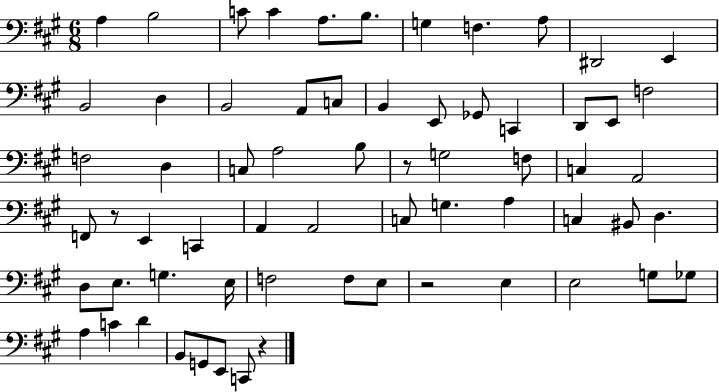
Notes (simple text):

A3/q B3/h C4/e C4/q A3/e. B3/e. G3/q F3/q. A3/e D#2/h E2/q B2/h D3/q B2/h A2/e C3/e B2/q E2/e Gb2/e C2/q D2/e E2/e F3/h F3/h D3/q C3/e A3/h B3/e R/e G3/h F3/e C3/q A2/h F2/e R/e E2/q C2/q A2/q A2/h C3/e G3/q. A3/q C3/q B#2/e D3/q. D3/e E3/e. G3/q. E3/s F3/h F3/e E3/e R/h E3/q E3/h G3/e Gb3/e A3/q C4/q D4/q B2/e G2/e E2/e C2/e R/q